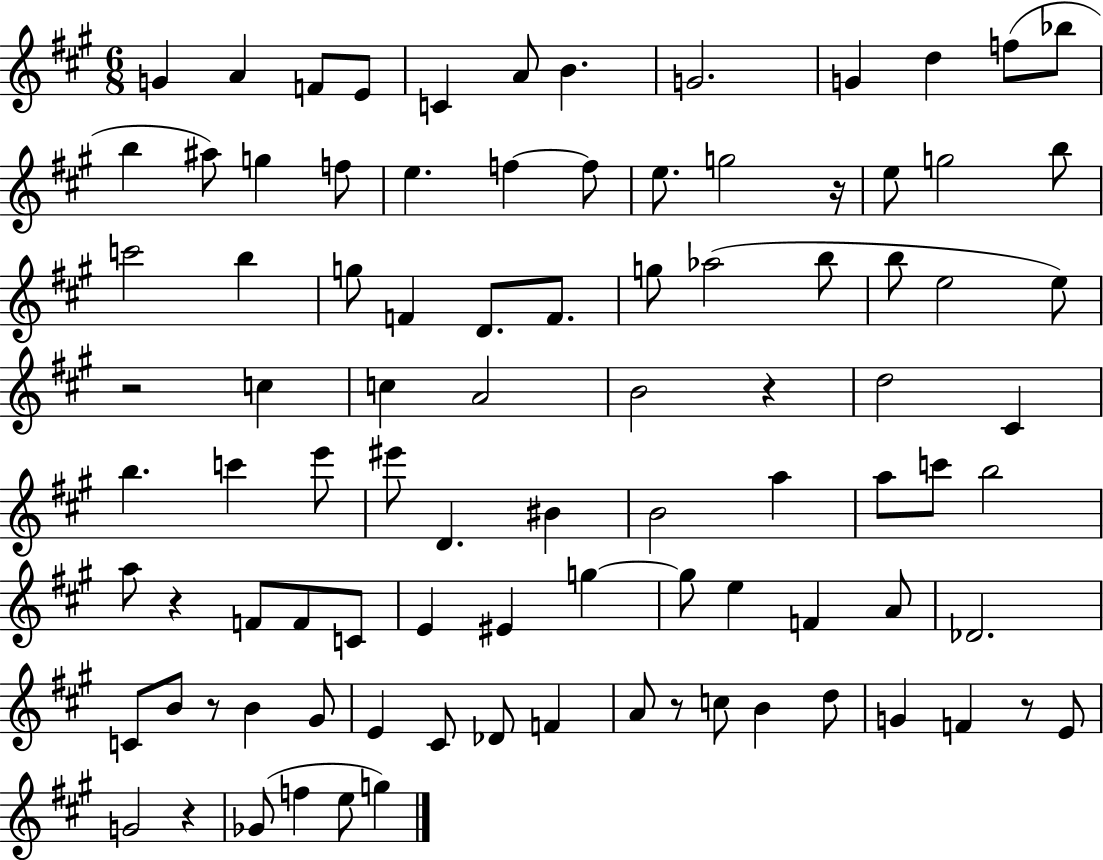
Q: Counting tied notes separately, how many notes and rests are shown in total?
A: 93